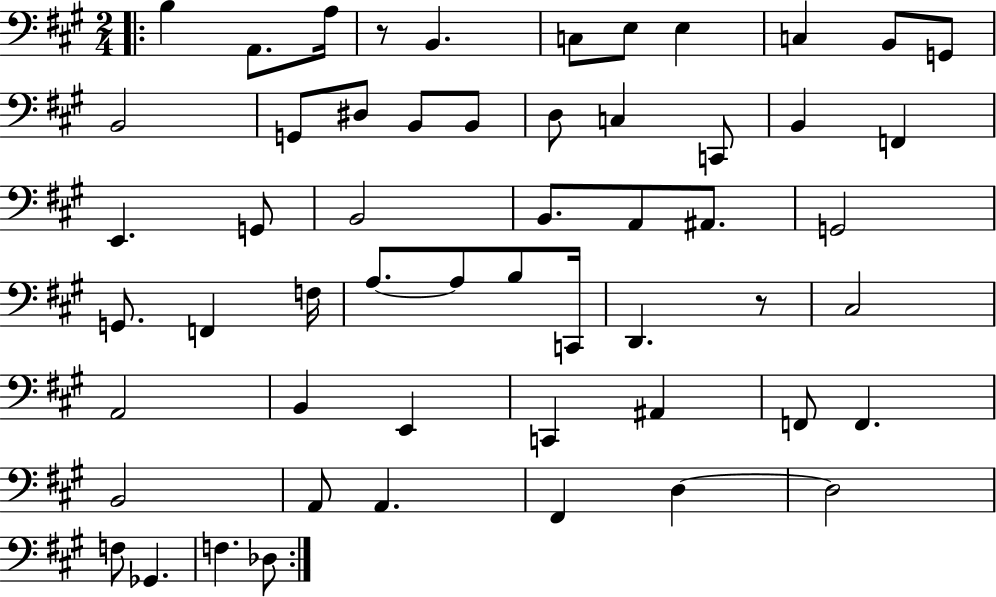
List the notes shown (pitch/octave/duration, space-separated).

B3/q A2/e. A3/s R/e B2/q. C3/e E3/e E3/q C3/q B2/e G2/e B2/h G2/e D#3/e B2/e B2/e D3/e C3/q C2/e B2/q F2/q E2/q. G2/e B2/h B2/e. A2/e A#2/e. G2/h G2/e. F2/q F3/s A3/e. A3/e B3/e C2/s D2/q. R/e C#3/h A2/h B2/q E2/q C2/q A#2/q F2/e F2/q. B2/h A2/e A2/q. F#2/q D3/q D3/h F3/e Gb2/q. F3/q. Db3/e